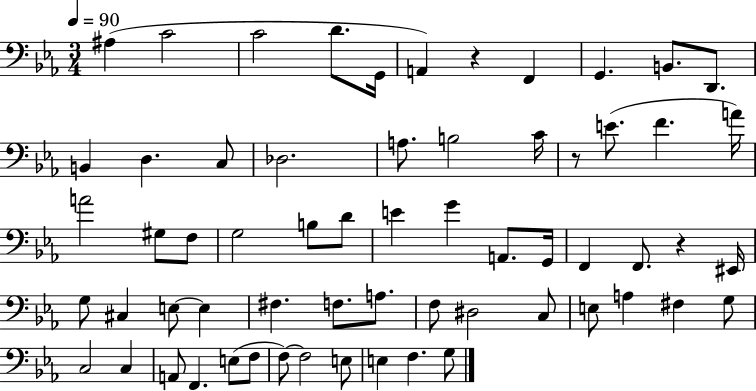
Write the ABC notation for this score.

X:1
T:
M:3/4
L:1/8
Q:1/4=90
K:Eb clef=bass
(^A,2 C4 | C4 D3/2 G,,/2 | =A,,2) z2 F,,2 | G,,3 =B,,3/2 D,,3/2 |
=B,,2 D,3 C, | _D,6 | =A,3/2 =B,4 C/2 | z (=E3/2 F3 =A/2) |
=A4 ^G, F, | G,4 =B, D | =E2 G2 =A,,3/2 G,,/2 | F,,2 F,,3/2 z2 ^E,,/2 |
G, ^C,2 =E,- =E,2 | ^F,3 =F,3/2 =A,3/2 | F, ^D,4 C, | =E, =A,2 ^F,2 G, |
C,4 C,2 | =A,, F,,3 (=E, F, | F,-) F,4 =E, | =E,2 F,3 G, |]